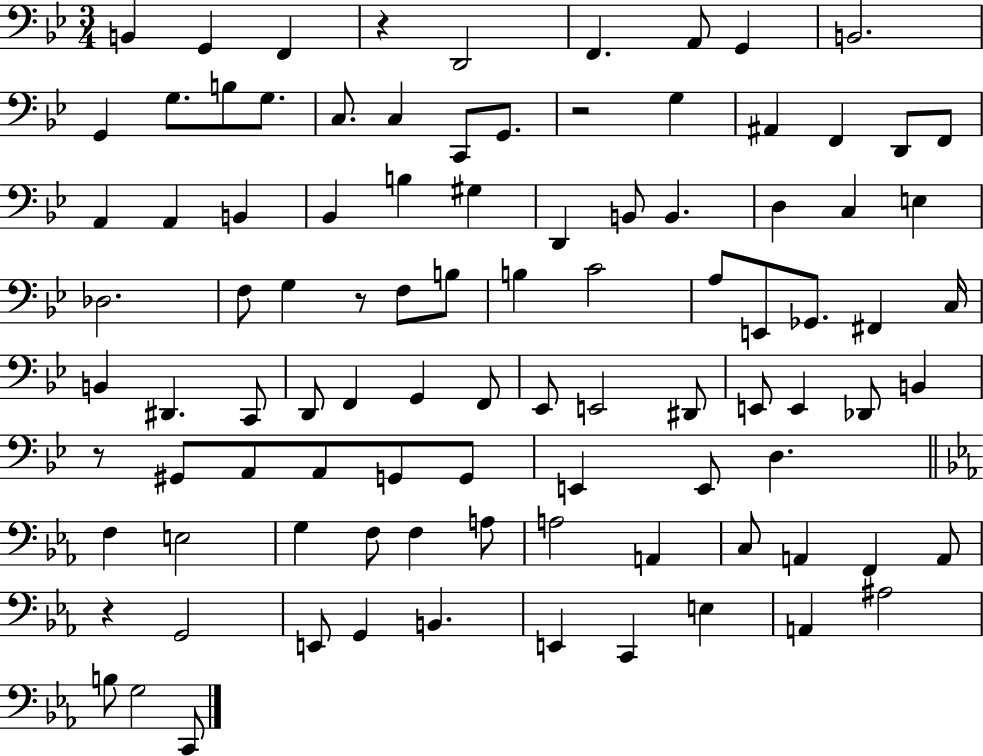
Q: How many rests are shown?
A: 5